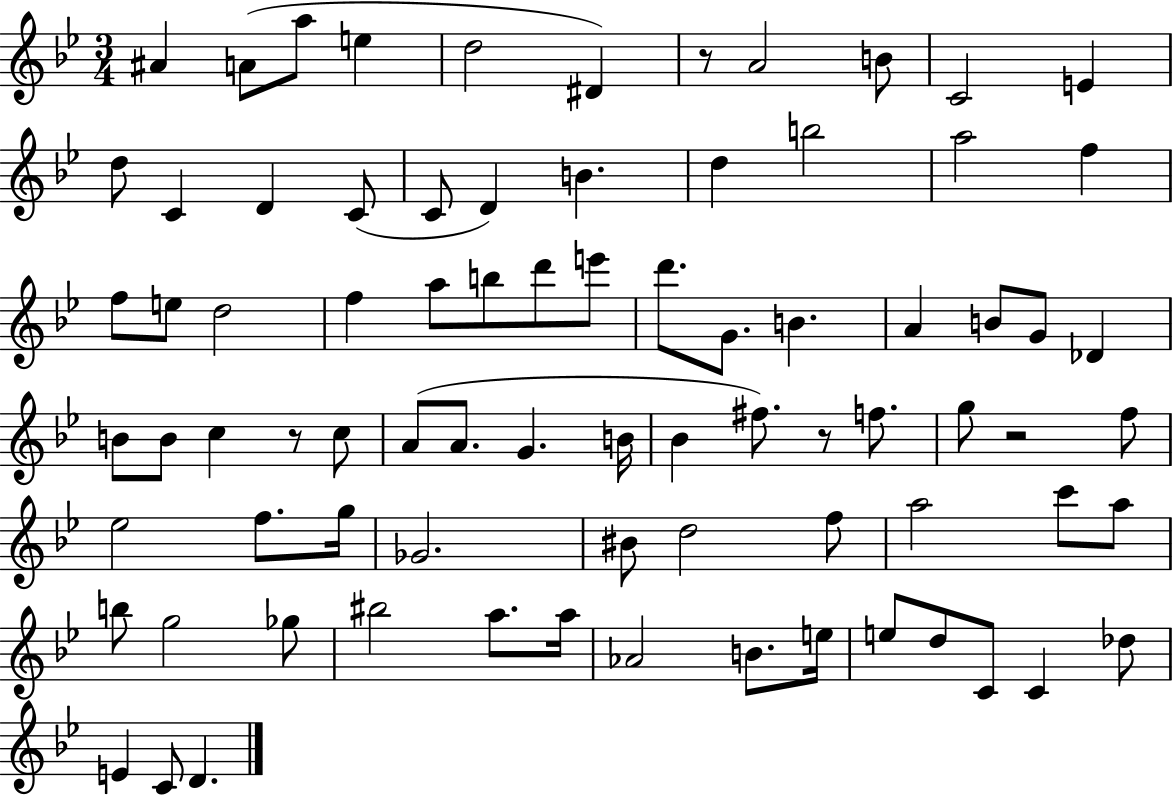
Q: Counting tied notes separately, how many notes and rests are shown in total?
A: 80